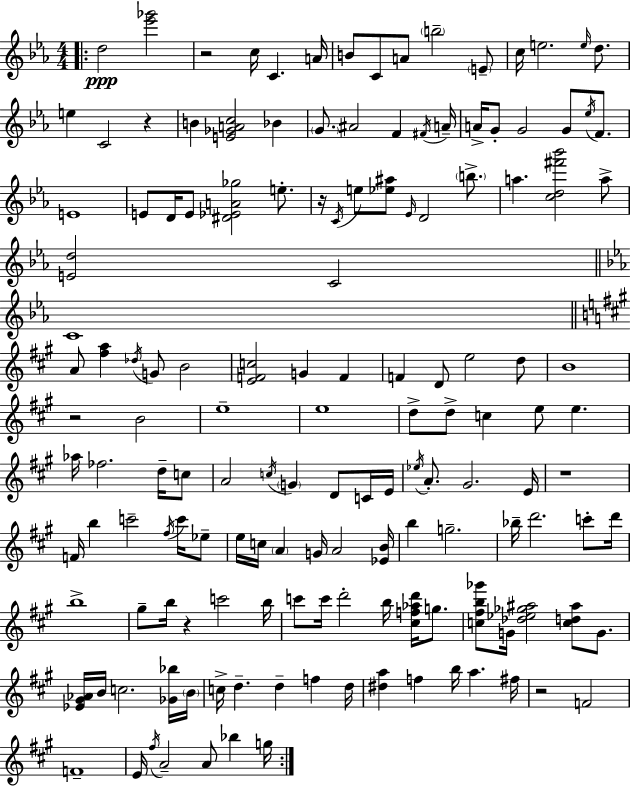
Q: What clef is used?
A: treble